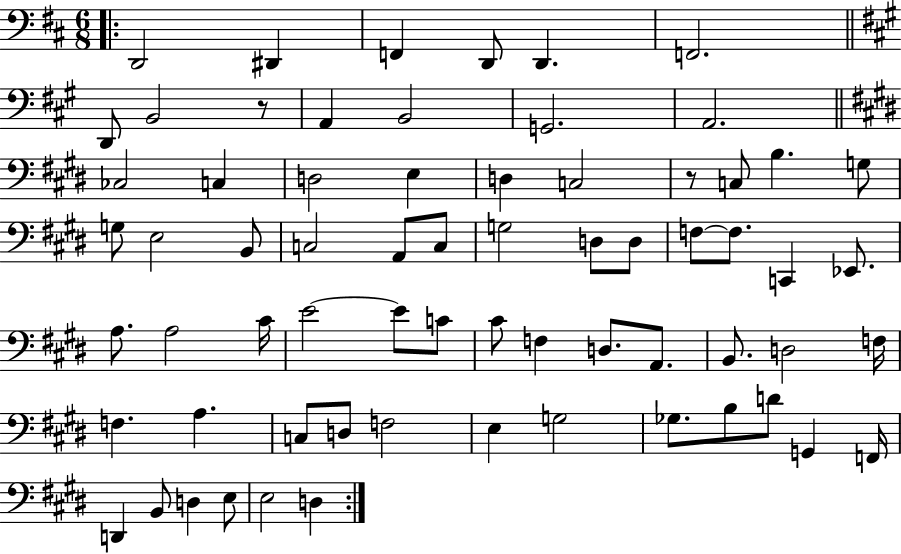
{
  \clef bass
  \numericTimeSignature
  \time 6/8
  \key d \major
  \repeat volta 2 { \bar ".|:" d,2 dis,4 | f,4 d,8 d,4. | f,2. | \bar "||" \break \key a \major d,8 b,2 r8 | a,4 b,2 | g,2. | a,2. | \break \bar "||" \break \key e \major ces2 c4 | d2 e4 | d4 c2 | r8 c8 b4. g8 | \break g8 e2 b,8 | c2 a,8 c8 | g2 d8 d8 | f8~ f8. c,4 ees,8. | \break a8. a2 cis'16 | e'2~ e'8 c'8 | cis'8 f4 d8. a,8. | b,8. d2 f16 | \break f4. a4. | c8 d8 f2 | e4 g2 | ges8. b8 d'8 g,4 f,16 | \break d,4 b,8 d4 e8 | e2 d4 | }
}